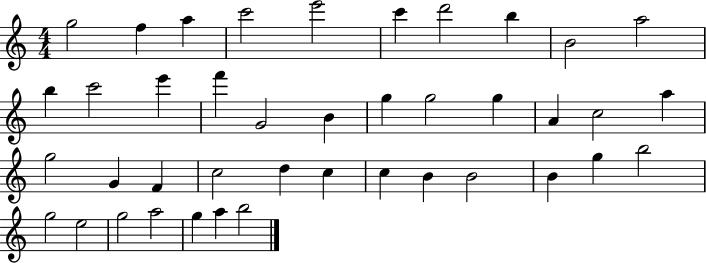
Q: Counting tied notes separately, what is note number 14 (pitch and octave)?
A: F6